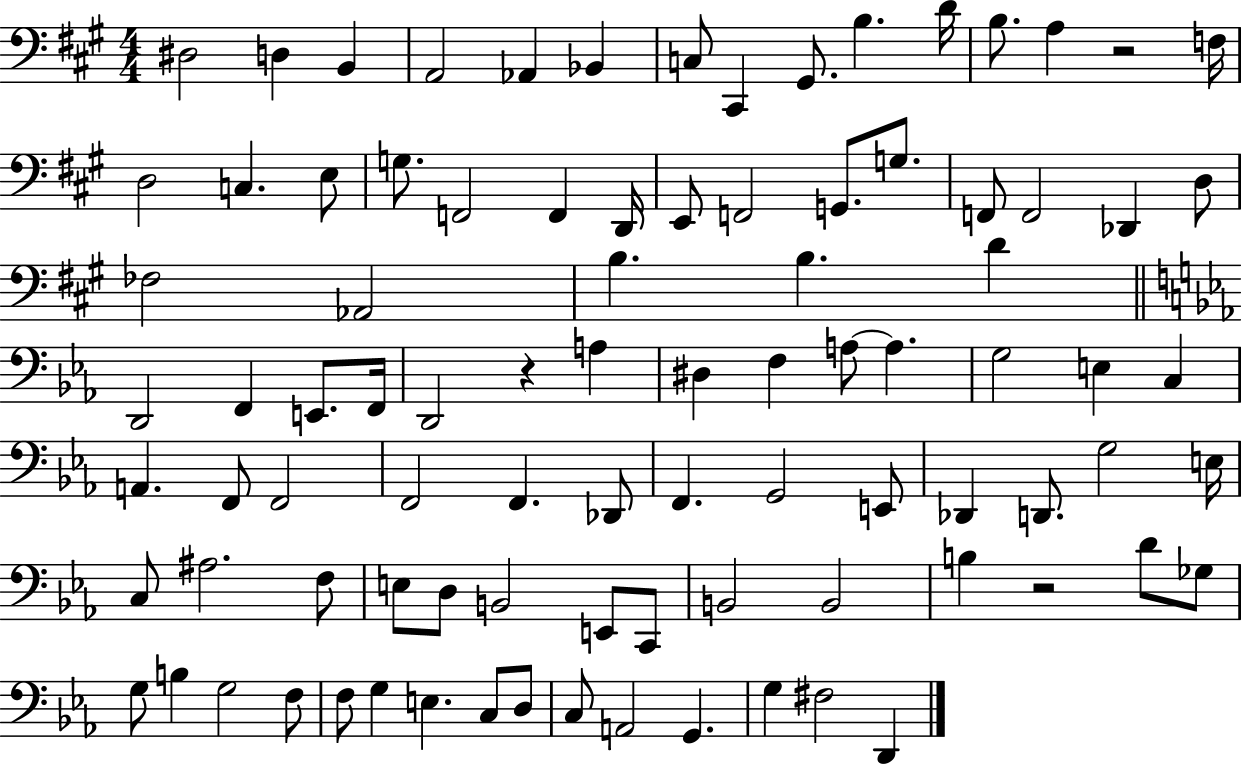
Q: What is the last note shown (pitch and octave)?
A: D2